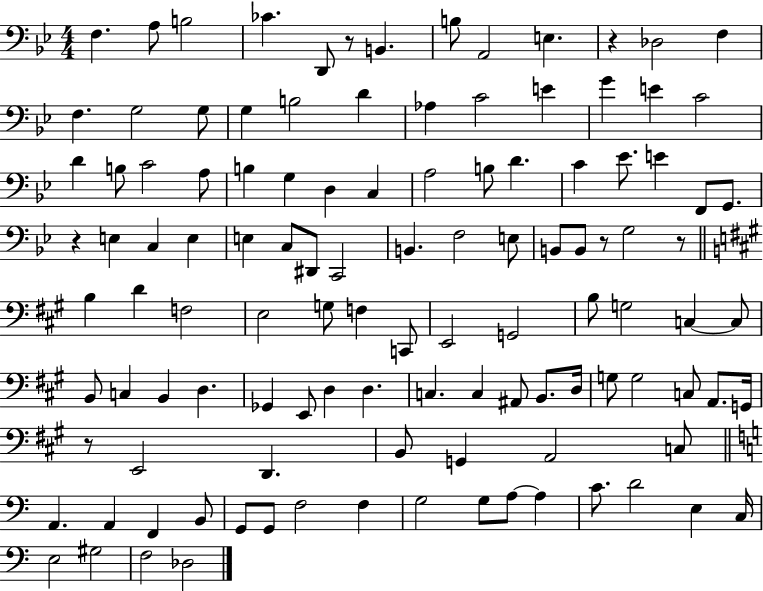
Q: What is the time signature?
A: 4/4